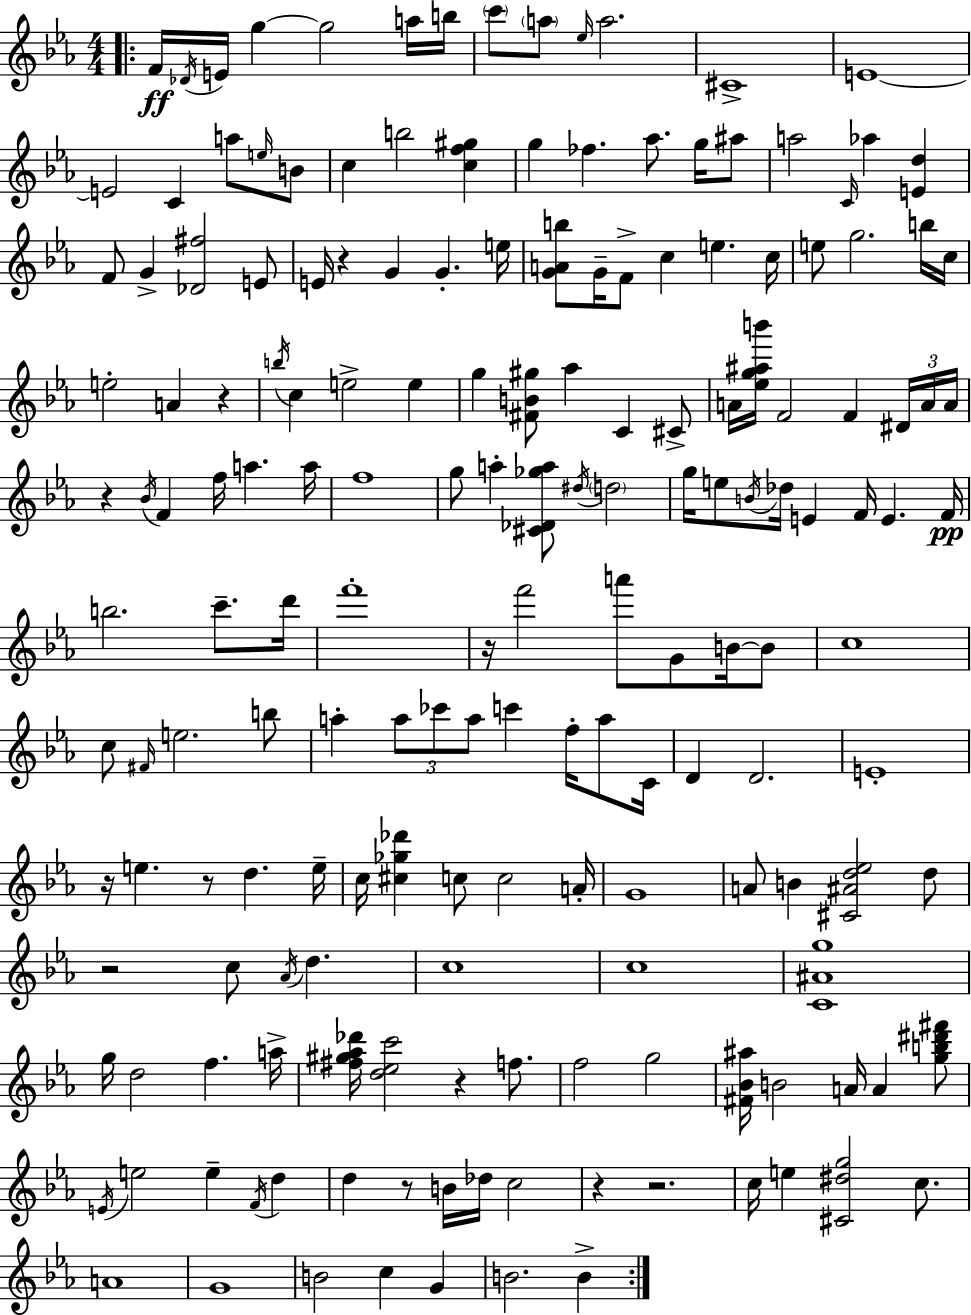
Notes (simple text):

F4/s {Db4/s} E4/s G5/q G5/h A5/s B5/s C6/e A5/e {Eb5/s} A5/h. C#4/w E4/w E4/h C4/q A5/e {E5/s} B4/e C5/q B5/h [C5,F5,G#5]/q G5/q Fb5/q. Ab5/e. G5/s A#5/e A5/h {C4/s} Ab5/q [E4,D5]/q F4/e G4/q [Db4,F#5]/h E4/e E4/s R/q G4/q G4/q. E5/s [G4,A4,B5]/e G4/s F4/e C5/q E5/q. C5/s E5/e G5/h. B5/s C5/s E5/h A4/q R/q {B5/s} C5/q E5/h E5/q G5/q [F#4,B4,G#5]/e Ab5/q C4/q C#4/e A4/s [Eb5,G5,A#5,B6]/s F4/h F4/q 3(D#4/s A4/s A4/s) R/q {Bb4/s} F4/q F5/s A5/q. A5/s F5/w G5/e A5/q [C#4,Db4,Gb5,A5]/e {D#5/s} D5/h G5/s E5/e {B4/s} Db5/s E4/q F4/s E4/q. F4/s B5/h. C6/e. D6/s F6/w R/s F6/h A6/e G4/e B4/s B4/e C5/w C5/e {F#4/s} E5/h. B5/e A5/q 3(A5/e Cb6/e A5/e) C6/q F5/s A5/e C4/s D4/q D4/h. E4/w R/s E5/q. R/e D5/q. E5/s C5/s [C#5,Gb5,Db6]/q C5/e C5/h A4/s G4/w A4/e B4/q [C#4,A#4,D5,Eb5]/h D5/e R/h C5/e {Ab4/s} D5/q. C5/w C5/w [C4,A#4,G5]/w G5/s D5/h F5/q. A5/s [F#5,G#5,Ab5,Db6]/s [D5,Eb5,C6]/h R/q F5/e. F5/h G5/h [F#4,Bb4,A#5]/s B4/h A4/s A4/q [G5,B5,D#6,F#6]/e {E4/s} E5/h E5/q {F4/s} D5/q D5/q R/e B4/s Db5/s C5/h R/q R/h. C5/s E5/q [C#4,D#5,G5]/h C5/e. A4/w G4/w B4/h C5/q G4/q B4/h. B4/q